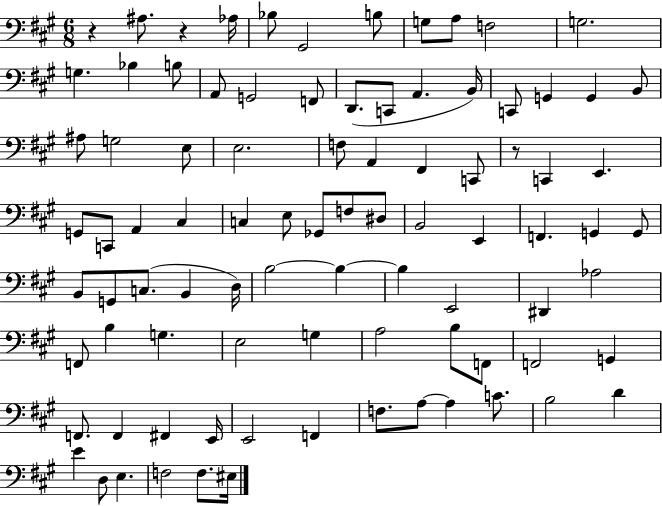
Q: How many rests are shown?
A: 3